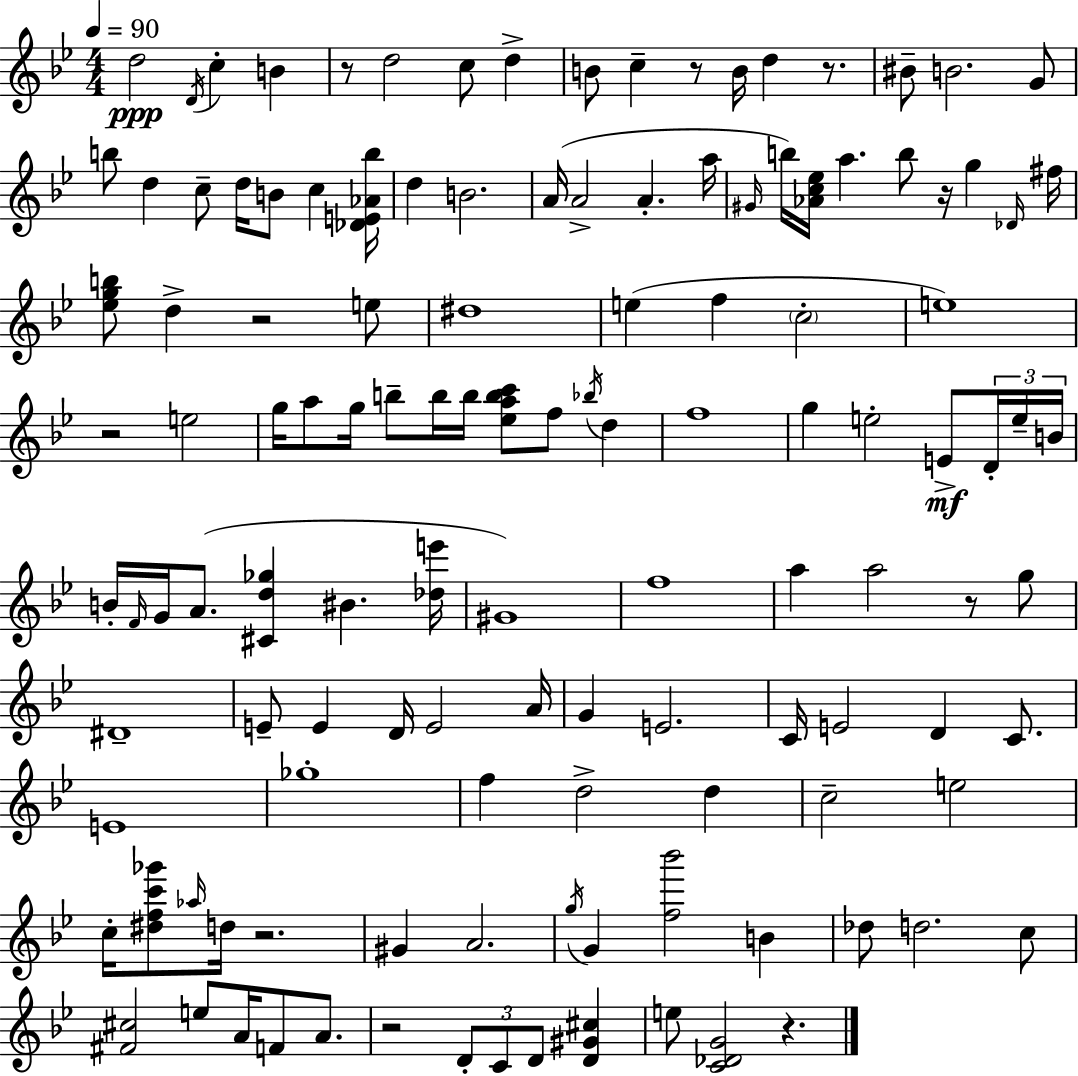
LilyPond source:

{
  \clef treble
  \numericTimeSignature
  \time 4/4
  \key g \minor
  \tempo 4 = 90
  d''2\ppp \acciaccatura { d'16 } c''4-. b'4 | r8 d''2 c''8 d''4-> | b'8 c''4-- r8 b'16 d''4 r8. | bis'8-- b'2. g'8 | \break b''8 d''4 c''8-- d''16 b'8 c''4 <des' e' aes' b''>16 | d''4 b'2. | a'16( a'2-> a'4.-. a''16 | \grace { gis'16 }) b''16 <aes' c'' ees''>16 a''4. b''8 r16 g''4 \grace { des'16 } fis''16 | \break <ees'' g'' b''>8 d''4-> r2 e''8 | dis''1 | e''4( f''4 \parenthesize c''2-. | e''1) | \break r2 e''2 | g''16 a''8 g''16 b''8-- b''16 b''16 <ees'' a'' b'' c'''>8 f''8 \acciaccatura { bes''16 } d''4 | f''1 | g''4 e''2-. e'8->\mf \tuplet 3/2 { d'16-. e''16-- b'16 } | \break b'16-. \grace { f'16 } g'16 a'8.( <cis' d'' ges''>4 bis'4. <des'' e'''>16 | gis'1) | f''1 | a''4 a''2 r8 g''8 | \break dis'1-- | e'8-- e'4 d'16 e'2 a'16 | g'4 e'2. | c'16 e'2 d'4 c'8. | \break e'1 | ges''1-. | f''4 d''2-> d''4 | c''2-- e''2 | \break c''16-. <dis'' f'' c''' ges'''>8 \grace { aes''16 } d''16 r2. | gis'4 a'2. | \acciaccatura { g''16 } g'4 <f'' bes'''>2 b'4 | des''8 d''2. c''8 | \break <fis' cis''>2 e''8 a'16 f'8 a'8. | r2 \tuplet 3/2 { d'8-. c'8 d'8 } <d' gis' cis''>4 | e''8 <c' des' g'>2 r4. | \bar "|."
}